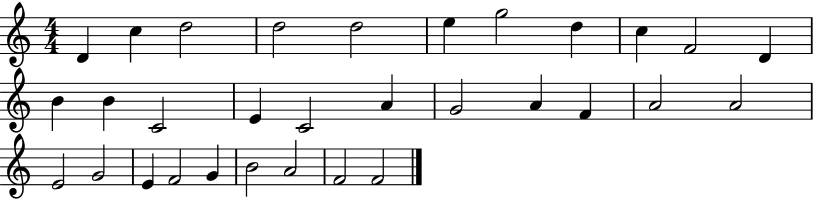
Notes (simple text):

D4/q C5/q D5/h D5/h D5/h E5/q G5/h D5/q C5/q F4/h D4/q B4/q B4/q C4/h E4/q C4/h A4/q G4/h A4/q F4/q A4/h A4/h E4/h G4/h E4/q F4/h G4/q B4/h A4/h F4/h F4/h